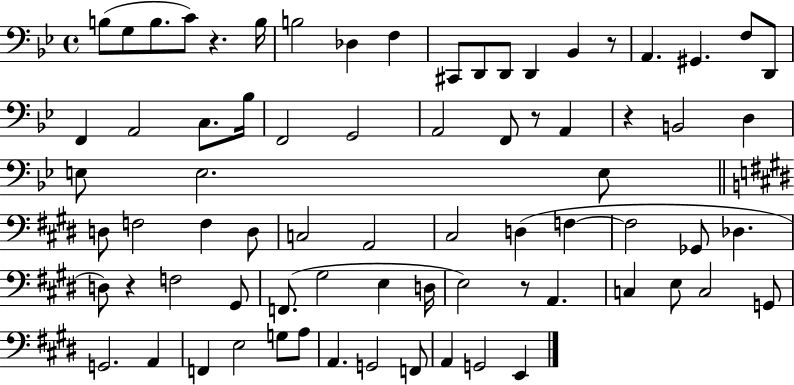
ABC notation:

X:1
T:
M:C
L:1/8
K:Bb clef=bass
(=B, G, =B,3/2 C) z3 =B,/2 | =B,4 _D,2 F,2 | ^C,, D,, D,, D,,2 B,,2 z | A,,3 ^G,,3 F, D,, |
F,,2 A,,4 C,3/2 B,/2 | F,,4 G,,4 | A,,4 F,, z A,,2 | z2 =B,,4 D,2 |
=E, =E,6 =E, ||
K:E clef=bass
=D, =F,4 =F,2 =D, | =C,4 A,,4 | C,4 (=D,2 =F,2- | =F,4 _G,, _D,3 |
=D,) z2 =F,4 G,, | (=F,,3/2 G,4 E,2 =D,/2 | E,4) z A,,3 | =C,2 E, =C,4 =G,, |
=G,,6 A,,2 | =F,,2 E,4 =G, A, | A,,3 =G,,4 =F,, | A,,2 =G,,4 E,,2 |]